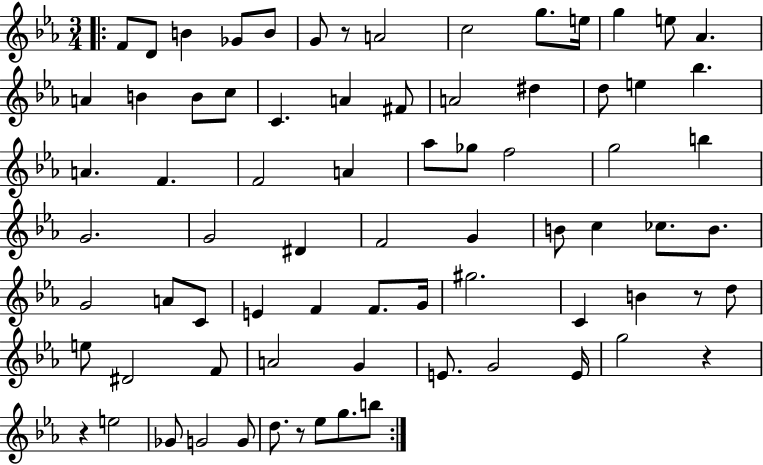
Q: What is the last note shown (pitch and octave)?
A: B5